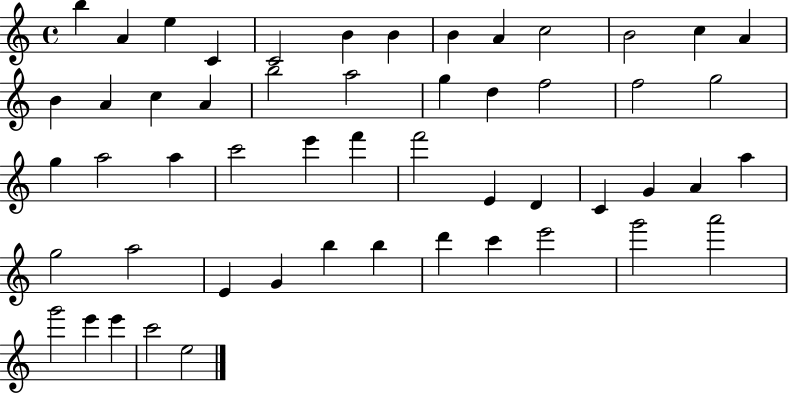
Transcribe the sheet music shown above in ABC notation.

X:1
T:
M:C
L:1/8
K:C
b2 A2 e2 C2 | C4 B2 B2 | B2 A2 c4 | B4 c2 A2 |
B2 A2 c2 A2 | b4 a4 | g2 d2 f4 | f4 g4 |
g2 a4 a2 | c'4 e'2 f'2 | f'4 E2 D2 | C2 G2 A2 a2 |
g4 a4 | E2 G2 b2 b2 | d'2 c'2 e'4 | g'4 a'4 |
g'4 e'2 e'2 | c'4 e4 |]